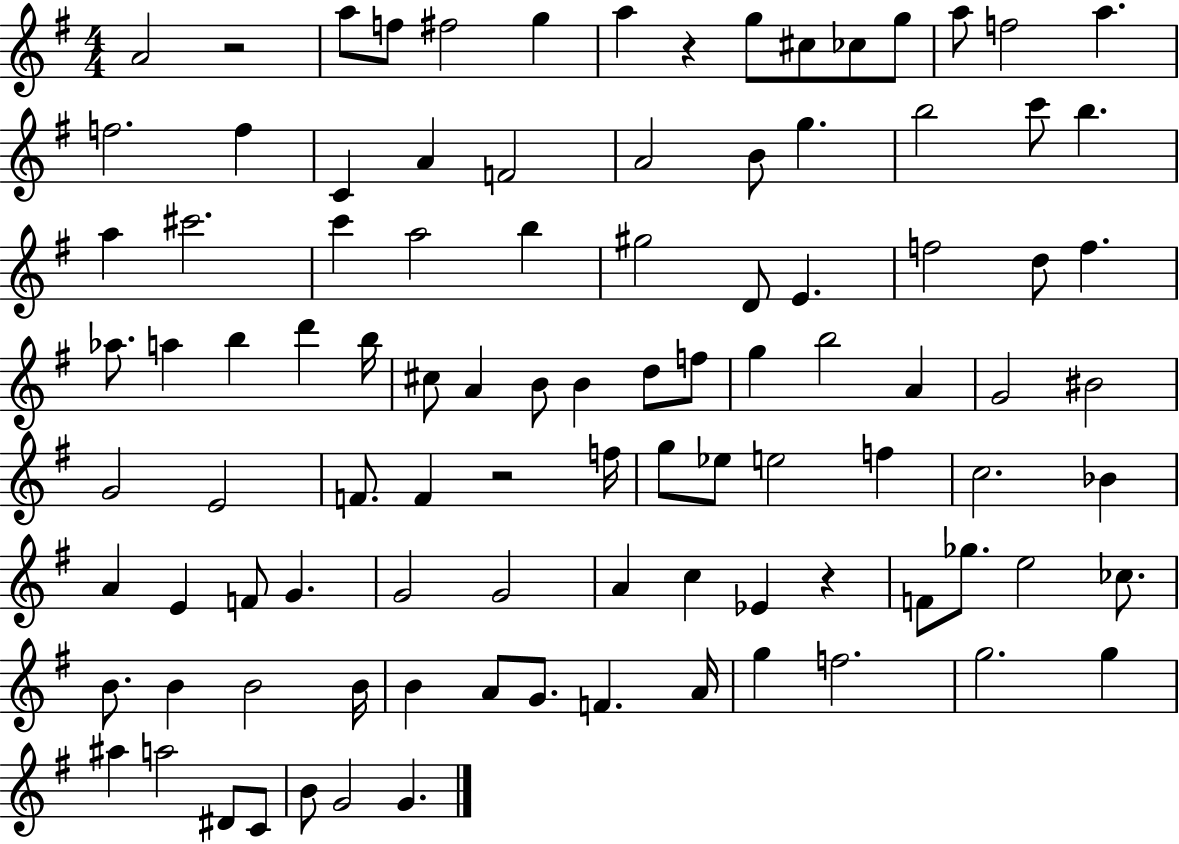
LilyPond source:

{
  \clef treble
  \numericTimeSignature
  \time 4/4
  \key g \major
  a'2 r2 | a''8 f''8 fis''2 g''4 | a''4 r4 g''8 cis''8 ces''8 g''8 | a''8 f''2 a''4. | \break f''2. f''4 | c'4 a'4 f'2 | a'2 b'8 g''4. | b''2 c'''8 b''4. | \break a''4 cis'''2. | c'''4 a''2 b''4 | gis''2 d'8 e'4. | f''2 d''8 f''4. | \break aes''8. a''4 b''4 d'''4 b''16 | cis''8 a'4 b'8 b'4 d''8 f''8 | g''4 b''2 a'4 | g'2 bis'2 | \break g'2 e'2 | f'8. f'4 r2 f''16 | g''8 ees''8 e''2 f''4 | c''2. bes'4 | \break a'4 e'4 f'8 g'4. | g'2 g'2 | a'4 c''4 ees'4 r4 | f'8 ges''8. e''2 ces''8. | \break b'8. b'4 b'2 b'16 | b'4 a'8 g'8. f'4. a'16 | g''4 f''2. | g''2. g''4 | \break ais''4 a''2 dis'8 c'8 | b'8 g'2 g'4. | \bar "|."
}